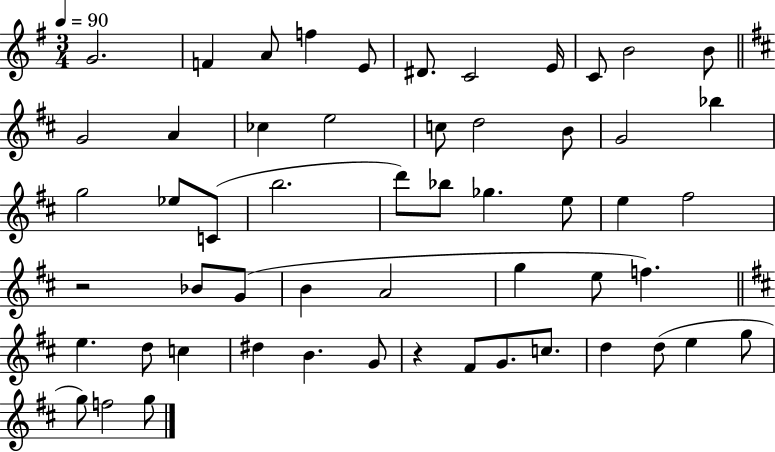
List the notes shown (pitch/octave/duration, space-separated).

G4/h. F4/q A4/e F5/q E4/e D#4/e. C4/h E4/s C4/e B4/h B4/e G4/h A4/q Cb5/q E5/h C5/e D5/h B4/e G4/h Bb5/q G5/h Eb5/e C4/e B5/h. D6/e Bb5/e Gb5/q. E5/e E5/q F#5/h R/h Bb4/e G4/e B4/q A4/h G5/q E5/e F5/q. E5/q. D5/e C5/q D#5/q B4/q. G4/e R/q F#4/e G4/e. C5/e. D5/q D5/e E5/q G5/e G5/e F5/h G5/e